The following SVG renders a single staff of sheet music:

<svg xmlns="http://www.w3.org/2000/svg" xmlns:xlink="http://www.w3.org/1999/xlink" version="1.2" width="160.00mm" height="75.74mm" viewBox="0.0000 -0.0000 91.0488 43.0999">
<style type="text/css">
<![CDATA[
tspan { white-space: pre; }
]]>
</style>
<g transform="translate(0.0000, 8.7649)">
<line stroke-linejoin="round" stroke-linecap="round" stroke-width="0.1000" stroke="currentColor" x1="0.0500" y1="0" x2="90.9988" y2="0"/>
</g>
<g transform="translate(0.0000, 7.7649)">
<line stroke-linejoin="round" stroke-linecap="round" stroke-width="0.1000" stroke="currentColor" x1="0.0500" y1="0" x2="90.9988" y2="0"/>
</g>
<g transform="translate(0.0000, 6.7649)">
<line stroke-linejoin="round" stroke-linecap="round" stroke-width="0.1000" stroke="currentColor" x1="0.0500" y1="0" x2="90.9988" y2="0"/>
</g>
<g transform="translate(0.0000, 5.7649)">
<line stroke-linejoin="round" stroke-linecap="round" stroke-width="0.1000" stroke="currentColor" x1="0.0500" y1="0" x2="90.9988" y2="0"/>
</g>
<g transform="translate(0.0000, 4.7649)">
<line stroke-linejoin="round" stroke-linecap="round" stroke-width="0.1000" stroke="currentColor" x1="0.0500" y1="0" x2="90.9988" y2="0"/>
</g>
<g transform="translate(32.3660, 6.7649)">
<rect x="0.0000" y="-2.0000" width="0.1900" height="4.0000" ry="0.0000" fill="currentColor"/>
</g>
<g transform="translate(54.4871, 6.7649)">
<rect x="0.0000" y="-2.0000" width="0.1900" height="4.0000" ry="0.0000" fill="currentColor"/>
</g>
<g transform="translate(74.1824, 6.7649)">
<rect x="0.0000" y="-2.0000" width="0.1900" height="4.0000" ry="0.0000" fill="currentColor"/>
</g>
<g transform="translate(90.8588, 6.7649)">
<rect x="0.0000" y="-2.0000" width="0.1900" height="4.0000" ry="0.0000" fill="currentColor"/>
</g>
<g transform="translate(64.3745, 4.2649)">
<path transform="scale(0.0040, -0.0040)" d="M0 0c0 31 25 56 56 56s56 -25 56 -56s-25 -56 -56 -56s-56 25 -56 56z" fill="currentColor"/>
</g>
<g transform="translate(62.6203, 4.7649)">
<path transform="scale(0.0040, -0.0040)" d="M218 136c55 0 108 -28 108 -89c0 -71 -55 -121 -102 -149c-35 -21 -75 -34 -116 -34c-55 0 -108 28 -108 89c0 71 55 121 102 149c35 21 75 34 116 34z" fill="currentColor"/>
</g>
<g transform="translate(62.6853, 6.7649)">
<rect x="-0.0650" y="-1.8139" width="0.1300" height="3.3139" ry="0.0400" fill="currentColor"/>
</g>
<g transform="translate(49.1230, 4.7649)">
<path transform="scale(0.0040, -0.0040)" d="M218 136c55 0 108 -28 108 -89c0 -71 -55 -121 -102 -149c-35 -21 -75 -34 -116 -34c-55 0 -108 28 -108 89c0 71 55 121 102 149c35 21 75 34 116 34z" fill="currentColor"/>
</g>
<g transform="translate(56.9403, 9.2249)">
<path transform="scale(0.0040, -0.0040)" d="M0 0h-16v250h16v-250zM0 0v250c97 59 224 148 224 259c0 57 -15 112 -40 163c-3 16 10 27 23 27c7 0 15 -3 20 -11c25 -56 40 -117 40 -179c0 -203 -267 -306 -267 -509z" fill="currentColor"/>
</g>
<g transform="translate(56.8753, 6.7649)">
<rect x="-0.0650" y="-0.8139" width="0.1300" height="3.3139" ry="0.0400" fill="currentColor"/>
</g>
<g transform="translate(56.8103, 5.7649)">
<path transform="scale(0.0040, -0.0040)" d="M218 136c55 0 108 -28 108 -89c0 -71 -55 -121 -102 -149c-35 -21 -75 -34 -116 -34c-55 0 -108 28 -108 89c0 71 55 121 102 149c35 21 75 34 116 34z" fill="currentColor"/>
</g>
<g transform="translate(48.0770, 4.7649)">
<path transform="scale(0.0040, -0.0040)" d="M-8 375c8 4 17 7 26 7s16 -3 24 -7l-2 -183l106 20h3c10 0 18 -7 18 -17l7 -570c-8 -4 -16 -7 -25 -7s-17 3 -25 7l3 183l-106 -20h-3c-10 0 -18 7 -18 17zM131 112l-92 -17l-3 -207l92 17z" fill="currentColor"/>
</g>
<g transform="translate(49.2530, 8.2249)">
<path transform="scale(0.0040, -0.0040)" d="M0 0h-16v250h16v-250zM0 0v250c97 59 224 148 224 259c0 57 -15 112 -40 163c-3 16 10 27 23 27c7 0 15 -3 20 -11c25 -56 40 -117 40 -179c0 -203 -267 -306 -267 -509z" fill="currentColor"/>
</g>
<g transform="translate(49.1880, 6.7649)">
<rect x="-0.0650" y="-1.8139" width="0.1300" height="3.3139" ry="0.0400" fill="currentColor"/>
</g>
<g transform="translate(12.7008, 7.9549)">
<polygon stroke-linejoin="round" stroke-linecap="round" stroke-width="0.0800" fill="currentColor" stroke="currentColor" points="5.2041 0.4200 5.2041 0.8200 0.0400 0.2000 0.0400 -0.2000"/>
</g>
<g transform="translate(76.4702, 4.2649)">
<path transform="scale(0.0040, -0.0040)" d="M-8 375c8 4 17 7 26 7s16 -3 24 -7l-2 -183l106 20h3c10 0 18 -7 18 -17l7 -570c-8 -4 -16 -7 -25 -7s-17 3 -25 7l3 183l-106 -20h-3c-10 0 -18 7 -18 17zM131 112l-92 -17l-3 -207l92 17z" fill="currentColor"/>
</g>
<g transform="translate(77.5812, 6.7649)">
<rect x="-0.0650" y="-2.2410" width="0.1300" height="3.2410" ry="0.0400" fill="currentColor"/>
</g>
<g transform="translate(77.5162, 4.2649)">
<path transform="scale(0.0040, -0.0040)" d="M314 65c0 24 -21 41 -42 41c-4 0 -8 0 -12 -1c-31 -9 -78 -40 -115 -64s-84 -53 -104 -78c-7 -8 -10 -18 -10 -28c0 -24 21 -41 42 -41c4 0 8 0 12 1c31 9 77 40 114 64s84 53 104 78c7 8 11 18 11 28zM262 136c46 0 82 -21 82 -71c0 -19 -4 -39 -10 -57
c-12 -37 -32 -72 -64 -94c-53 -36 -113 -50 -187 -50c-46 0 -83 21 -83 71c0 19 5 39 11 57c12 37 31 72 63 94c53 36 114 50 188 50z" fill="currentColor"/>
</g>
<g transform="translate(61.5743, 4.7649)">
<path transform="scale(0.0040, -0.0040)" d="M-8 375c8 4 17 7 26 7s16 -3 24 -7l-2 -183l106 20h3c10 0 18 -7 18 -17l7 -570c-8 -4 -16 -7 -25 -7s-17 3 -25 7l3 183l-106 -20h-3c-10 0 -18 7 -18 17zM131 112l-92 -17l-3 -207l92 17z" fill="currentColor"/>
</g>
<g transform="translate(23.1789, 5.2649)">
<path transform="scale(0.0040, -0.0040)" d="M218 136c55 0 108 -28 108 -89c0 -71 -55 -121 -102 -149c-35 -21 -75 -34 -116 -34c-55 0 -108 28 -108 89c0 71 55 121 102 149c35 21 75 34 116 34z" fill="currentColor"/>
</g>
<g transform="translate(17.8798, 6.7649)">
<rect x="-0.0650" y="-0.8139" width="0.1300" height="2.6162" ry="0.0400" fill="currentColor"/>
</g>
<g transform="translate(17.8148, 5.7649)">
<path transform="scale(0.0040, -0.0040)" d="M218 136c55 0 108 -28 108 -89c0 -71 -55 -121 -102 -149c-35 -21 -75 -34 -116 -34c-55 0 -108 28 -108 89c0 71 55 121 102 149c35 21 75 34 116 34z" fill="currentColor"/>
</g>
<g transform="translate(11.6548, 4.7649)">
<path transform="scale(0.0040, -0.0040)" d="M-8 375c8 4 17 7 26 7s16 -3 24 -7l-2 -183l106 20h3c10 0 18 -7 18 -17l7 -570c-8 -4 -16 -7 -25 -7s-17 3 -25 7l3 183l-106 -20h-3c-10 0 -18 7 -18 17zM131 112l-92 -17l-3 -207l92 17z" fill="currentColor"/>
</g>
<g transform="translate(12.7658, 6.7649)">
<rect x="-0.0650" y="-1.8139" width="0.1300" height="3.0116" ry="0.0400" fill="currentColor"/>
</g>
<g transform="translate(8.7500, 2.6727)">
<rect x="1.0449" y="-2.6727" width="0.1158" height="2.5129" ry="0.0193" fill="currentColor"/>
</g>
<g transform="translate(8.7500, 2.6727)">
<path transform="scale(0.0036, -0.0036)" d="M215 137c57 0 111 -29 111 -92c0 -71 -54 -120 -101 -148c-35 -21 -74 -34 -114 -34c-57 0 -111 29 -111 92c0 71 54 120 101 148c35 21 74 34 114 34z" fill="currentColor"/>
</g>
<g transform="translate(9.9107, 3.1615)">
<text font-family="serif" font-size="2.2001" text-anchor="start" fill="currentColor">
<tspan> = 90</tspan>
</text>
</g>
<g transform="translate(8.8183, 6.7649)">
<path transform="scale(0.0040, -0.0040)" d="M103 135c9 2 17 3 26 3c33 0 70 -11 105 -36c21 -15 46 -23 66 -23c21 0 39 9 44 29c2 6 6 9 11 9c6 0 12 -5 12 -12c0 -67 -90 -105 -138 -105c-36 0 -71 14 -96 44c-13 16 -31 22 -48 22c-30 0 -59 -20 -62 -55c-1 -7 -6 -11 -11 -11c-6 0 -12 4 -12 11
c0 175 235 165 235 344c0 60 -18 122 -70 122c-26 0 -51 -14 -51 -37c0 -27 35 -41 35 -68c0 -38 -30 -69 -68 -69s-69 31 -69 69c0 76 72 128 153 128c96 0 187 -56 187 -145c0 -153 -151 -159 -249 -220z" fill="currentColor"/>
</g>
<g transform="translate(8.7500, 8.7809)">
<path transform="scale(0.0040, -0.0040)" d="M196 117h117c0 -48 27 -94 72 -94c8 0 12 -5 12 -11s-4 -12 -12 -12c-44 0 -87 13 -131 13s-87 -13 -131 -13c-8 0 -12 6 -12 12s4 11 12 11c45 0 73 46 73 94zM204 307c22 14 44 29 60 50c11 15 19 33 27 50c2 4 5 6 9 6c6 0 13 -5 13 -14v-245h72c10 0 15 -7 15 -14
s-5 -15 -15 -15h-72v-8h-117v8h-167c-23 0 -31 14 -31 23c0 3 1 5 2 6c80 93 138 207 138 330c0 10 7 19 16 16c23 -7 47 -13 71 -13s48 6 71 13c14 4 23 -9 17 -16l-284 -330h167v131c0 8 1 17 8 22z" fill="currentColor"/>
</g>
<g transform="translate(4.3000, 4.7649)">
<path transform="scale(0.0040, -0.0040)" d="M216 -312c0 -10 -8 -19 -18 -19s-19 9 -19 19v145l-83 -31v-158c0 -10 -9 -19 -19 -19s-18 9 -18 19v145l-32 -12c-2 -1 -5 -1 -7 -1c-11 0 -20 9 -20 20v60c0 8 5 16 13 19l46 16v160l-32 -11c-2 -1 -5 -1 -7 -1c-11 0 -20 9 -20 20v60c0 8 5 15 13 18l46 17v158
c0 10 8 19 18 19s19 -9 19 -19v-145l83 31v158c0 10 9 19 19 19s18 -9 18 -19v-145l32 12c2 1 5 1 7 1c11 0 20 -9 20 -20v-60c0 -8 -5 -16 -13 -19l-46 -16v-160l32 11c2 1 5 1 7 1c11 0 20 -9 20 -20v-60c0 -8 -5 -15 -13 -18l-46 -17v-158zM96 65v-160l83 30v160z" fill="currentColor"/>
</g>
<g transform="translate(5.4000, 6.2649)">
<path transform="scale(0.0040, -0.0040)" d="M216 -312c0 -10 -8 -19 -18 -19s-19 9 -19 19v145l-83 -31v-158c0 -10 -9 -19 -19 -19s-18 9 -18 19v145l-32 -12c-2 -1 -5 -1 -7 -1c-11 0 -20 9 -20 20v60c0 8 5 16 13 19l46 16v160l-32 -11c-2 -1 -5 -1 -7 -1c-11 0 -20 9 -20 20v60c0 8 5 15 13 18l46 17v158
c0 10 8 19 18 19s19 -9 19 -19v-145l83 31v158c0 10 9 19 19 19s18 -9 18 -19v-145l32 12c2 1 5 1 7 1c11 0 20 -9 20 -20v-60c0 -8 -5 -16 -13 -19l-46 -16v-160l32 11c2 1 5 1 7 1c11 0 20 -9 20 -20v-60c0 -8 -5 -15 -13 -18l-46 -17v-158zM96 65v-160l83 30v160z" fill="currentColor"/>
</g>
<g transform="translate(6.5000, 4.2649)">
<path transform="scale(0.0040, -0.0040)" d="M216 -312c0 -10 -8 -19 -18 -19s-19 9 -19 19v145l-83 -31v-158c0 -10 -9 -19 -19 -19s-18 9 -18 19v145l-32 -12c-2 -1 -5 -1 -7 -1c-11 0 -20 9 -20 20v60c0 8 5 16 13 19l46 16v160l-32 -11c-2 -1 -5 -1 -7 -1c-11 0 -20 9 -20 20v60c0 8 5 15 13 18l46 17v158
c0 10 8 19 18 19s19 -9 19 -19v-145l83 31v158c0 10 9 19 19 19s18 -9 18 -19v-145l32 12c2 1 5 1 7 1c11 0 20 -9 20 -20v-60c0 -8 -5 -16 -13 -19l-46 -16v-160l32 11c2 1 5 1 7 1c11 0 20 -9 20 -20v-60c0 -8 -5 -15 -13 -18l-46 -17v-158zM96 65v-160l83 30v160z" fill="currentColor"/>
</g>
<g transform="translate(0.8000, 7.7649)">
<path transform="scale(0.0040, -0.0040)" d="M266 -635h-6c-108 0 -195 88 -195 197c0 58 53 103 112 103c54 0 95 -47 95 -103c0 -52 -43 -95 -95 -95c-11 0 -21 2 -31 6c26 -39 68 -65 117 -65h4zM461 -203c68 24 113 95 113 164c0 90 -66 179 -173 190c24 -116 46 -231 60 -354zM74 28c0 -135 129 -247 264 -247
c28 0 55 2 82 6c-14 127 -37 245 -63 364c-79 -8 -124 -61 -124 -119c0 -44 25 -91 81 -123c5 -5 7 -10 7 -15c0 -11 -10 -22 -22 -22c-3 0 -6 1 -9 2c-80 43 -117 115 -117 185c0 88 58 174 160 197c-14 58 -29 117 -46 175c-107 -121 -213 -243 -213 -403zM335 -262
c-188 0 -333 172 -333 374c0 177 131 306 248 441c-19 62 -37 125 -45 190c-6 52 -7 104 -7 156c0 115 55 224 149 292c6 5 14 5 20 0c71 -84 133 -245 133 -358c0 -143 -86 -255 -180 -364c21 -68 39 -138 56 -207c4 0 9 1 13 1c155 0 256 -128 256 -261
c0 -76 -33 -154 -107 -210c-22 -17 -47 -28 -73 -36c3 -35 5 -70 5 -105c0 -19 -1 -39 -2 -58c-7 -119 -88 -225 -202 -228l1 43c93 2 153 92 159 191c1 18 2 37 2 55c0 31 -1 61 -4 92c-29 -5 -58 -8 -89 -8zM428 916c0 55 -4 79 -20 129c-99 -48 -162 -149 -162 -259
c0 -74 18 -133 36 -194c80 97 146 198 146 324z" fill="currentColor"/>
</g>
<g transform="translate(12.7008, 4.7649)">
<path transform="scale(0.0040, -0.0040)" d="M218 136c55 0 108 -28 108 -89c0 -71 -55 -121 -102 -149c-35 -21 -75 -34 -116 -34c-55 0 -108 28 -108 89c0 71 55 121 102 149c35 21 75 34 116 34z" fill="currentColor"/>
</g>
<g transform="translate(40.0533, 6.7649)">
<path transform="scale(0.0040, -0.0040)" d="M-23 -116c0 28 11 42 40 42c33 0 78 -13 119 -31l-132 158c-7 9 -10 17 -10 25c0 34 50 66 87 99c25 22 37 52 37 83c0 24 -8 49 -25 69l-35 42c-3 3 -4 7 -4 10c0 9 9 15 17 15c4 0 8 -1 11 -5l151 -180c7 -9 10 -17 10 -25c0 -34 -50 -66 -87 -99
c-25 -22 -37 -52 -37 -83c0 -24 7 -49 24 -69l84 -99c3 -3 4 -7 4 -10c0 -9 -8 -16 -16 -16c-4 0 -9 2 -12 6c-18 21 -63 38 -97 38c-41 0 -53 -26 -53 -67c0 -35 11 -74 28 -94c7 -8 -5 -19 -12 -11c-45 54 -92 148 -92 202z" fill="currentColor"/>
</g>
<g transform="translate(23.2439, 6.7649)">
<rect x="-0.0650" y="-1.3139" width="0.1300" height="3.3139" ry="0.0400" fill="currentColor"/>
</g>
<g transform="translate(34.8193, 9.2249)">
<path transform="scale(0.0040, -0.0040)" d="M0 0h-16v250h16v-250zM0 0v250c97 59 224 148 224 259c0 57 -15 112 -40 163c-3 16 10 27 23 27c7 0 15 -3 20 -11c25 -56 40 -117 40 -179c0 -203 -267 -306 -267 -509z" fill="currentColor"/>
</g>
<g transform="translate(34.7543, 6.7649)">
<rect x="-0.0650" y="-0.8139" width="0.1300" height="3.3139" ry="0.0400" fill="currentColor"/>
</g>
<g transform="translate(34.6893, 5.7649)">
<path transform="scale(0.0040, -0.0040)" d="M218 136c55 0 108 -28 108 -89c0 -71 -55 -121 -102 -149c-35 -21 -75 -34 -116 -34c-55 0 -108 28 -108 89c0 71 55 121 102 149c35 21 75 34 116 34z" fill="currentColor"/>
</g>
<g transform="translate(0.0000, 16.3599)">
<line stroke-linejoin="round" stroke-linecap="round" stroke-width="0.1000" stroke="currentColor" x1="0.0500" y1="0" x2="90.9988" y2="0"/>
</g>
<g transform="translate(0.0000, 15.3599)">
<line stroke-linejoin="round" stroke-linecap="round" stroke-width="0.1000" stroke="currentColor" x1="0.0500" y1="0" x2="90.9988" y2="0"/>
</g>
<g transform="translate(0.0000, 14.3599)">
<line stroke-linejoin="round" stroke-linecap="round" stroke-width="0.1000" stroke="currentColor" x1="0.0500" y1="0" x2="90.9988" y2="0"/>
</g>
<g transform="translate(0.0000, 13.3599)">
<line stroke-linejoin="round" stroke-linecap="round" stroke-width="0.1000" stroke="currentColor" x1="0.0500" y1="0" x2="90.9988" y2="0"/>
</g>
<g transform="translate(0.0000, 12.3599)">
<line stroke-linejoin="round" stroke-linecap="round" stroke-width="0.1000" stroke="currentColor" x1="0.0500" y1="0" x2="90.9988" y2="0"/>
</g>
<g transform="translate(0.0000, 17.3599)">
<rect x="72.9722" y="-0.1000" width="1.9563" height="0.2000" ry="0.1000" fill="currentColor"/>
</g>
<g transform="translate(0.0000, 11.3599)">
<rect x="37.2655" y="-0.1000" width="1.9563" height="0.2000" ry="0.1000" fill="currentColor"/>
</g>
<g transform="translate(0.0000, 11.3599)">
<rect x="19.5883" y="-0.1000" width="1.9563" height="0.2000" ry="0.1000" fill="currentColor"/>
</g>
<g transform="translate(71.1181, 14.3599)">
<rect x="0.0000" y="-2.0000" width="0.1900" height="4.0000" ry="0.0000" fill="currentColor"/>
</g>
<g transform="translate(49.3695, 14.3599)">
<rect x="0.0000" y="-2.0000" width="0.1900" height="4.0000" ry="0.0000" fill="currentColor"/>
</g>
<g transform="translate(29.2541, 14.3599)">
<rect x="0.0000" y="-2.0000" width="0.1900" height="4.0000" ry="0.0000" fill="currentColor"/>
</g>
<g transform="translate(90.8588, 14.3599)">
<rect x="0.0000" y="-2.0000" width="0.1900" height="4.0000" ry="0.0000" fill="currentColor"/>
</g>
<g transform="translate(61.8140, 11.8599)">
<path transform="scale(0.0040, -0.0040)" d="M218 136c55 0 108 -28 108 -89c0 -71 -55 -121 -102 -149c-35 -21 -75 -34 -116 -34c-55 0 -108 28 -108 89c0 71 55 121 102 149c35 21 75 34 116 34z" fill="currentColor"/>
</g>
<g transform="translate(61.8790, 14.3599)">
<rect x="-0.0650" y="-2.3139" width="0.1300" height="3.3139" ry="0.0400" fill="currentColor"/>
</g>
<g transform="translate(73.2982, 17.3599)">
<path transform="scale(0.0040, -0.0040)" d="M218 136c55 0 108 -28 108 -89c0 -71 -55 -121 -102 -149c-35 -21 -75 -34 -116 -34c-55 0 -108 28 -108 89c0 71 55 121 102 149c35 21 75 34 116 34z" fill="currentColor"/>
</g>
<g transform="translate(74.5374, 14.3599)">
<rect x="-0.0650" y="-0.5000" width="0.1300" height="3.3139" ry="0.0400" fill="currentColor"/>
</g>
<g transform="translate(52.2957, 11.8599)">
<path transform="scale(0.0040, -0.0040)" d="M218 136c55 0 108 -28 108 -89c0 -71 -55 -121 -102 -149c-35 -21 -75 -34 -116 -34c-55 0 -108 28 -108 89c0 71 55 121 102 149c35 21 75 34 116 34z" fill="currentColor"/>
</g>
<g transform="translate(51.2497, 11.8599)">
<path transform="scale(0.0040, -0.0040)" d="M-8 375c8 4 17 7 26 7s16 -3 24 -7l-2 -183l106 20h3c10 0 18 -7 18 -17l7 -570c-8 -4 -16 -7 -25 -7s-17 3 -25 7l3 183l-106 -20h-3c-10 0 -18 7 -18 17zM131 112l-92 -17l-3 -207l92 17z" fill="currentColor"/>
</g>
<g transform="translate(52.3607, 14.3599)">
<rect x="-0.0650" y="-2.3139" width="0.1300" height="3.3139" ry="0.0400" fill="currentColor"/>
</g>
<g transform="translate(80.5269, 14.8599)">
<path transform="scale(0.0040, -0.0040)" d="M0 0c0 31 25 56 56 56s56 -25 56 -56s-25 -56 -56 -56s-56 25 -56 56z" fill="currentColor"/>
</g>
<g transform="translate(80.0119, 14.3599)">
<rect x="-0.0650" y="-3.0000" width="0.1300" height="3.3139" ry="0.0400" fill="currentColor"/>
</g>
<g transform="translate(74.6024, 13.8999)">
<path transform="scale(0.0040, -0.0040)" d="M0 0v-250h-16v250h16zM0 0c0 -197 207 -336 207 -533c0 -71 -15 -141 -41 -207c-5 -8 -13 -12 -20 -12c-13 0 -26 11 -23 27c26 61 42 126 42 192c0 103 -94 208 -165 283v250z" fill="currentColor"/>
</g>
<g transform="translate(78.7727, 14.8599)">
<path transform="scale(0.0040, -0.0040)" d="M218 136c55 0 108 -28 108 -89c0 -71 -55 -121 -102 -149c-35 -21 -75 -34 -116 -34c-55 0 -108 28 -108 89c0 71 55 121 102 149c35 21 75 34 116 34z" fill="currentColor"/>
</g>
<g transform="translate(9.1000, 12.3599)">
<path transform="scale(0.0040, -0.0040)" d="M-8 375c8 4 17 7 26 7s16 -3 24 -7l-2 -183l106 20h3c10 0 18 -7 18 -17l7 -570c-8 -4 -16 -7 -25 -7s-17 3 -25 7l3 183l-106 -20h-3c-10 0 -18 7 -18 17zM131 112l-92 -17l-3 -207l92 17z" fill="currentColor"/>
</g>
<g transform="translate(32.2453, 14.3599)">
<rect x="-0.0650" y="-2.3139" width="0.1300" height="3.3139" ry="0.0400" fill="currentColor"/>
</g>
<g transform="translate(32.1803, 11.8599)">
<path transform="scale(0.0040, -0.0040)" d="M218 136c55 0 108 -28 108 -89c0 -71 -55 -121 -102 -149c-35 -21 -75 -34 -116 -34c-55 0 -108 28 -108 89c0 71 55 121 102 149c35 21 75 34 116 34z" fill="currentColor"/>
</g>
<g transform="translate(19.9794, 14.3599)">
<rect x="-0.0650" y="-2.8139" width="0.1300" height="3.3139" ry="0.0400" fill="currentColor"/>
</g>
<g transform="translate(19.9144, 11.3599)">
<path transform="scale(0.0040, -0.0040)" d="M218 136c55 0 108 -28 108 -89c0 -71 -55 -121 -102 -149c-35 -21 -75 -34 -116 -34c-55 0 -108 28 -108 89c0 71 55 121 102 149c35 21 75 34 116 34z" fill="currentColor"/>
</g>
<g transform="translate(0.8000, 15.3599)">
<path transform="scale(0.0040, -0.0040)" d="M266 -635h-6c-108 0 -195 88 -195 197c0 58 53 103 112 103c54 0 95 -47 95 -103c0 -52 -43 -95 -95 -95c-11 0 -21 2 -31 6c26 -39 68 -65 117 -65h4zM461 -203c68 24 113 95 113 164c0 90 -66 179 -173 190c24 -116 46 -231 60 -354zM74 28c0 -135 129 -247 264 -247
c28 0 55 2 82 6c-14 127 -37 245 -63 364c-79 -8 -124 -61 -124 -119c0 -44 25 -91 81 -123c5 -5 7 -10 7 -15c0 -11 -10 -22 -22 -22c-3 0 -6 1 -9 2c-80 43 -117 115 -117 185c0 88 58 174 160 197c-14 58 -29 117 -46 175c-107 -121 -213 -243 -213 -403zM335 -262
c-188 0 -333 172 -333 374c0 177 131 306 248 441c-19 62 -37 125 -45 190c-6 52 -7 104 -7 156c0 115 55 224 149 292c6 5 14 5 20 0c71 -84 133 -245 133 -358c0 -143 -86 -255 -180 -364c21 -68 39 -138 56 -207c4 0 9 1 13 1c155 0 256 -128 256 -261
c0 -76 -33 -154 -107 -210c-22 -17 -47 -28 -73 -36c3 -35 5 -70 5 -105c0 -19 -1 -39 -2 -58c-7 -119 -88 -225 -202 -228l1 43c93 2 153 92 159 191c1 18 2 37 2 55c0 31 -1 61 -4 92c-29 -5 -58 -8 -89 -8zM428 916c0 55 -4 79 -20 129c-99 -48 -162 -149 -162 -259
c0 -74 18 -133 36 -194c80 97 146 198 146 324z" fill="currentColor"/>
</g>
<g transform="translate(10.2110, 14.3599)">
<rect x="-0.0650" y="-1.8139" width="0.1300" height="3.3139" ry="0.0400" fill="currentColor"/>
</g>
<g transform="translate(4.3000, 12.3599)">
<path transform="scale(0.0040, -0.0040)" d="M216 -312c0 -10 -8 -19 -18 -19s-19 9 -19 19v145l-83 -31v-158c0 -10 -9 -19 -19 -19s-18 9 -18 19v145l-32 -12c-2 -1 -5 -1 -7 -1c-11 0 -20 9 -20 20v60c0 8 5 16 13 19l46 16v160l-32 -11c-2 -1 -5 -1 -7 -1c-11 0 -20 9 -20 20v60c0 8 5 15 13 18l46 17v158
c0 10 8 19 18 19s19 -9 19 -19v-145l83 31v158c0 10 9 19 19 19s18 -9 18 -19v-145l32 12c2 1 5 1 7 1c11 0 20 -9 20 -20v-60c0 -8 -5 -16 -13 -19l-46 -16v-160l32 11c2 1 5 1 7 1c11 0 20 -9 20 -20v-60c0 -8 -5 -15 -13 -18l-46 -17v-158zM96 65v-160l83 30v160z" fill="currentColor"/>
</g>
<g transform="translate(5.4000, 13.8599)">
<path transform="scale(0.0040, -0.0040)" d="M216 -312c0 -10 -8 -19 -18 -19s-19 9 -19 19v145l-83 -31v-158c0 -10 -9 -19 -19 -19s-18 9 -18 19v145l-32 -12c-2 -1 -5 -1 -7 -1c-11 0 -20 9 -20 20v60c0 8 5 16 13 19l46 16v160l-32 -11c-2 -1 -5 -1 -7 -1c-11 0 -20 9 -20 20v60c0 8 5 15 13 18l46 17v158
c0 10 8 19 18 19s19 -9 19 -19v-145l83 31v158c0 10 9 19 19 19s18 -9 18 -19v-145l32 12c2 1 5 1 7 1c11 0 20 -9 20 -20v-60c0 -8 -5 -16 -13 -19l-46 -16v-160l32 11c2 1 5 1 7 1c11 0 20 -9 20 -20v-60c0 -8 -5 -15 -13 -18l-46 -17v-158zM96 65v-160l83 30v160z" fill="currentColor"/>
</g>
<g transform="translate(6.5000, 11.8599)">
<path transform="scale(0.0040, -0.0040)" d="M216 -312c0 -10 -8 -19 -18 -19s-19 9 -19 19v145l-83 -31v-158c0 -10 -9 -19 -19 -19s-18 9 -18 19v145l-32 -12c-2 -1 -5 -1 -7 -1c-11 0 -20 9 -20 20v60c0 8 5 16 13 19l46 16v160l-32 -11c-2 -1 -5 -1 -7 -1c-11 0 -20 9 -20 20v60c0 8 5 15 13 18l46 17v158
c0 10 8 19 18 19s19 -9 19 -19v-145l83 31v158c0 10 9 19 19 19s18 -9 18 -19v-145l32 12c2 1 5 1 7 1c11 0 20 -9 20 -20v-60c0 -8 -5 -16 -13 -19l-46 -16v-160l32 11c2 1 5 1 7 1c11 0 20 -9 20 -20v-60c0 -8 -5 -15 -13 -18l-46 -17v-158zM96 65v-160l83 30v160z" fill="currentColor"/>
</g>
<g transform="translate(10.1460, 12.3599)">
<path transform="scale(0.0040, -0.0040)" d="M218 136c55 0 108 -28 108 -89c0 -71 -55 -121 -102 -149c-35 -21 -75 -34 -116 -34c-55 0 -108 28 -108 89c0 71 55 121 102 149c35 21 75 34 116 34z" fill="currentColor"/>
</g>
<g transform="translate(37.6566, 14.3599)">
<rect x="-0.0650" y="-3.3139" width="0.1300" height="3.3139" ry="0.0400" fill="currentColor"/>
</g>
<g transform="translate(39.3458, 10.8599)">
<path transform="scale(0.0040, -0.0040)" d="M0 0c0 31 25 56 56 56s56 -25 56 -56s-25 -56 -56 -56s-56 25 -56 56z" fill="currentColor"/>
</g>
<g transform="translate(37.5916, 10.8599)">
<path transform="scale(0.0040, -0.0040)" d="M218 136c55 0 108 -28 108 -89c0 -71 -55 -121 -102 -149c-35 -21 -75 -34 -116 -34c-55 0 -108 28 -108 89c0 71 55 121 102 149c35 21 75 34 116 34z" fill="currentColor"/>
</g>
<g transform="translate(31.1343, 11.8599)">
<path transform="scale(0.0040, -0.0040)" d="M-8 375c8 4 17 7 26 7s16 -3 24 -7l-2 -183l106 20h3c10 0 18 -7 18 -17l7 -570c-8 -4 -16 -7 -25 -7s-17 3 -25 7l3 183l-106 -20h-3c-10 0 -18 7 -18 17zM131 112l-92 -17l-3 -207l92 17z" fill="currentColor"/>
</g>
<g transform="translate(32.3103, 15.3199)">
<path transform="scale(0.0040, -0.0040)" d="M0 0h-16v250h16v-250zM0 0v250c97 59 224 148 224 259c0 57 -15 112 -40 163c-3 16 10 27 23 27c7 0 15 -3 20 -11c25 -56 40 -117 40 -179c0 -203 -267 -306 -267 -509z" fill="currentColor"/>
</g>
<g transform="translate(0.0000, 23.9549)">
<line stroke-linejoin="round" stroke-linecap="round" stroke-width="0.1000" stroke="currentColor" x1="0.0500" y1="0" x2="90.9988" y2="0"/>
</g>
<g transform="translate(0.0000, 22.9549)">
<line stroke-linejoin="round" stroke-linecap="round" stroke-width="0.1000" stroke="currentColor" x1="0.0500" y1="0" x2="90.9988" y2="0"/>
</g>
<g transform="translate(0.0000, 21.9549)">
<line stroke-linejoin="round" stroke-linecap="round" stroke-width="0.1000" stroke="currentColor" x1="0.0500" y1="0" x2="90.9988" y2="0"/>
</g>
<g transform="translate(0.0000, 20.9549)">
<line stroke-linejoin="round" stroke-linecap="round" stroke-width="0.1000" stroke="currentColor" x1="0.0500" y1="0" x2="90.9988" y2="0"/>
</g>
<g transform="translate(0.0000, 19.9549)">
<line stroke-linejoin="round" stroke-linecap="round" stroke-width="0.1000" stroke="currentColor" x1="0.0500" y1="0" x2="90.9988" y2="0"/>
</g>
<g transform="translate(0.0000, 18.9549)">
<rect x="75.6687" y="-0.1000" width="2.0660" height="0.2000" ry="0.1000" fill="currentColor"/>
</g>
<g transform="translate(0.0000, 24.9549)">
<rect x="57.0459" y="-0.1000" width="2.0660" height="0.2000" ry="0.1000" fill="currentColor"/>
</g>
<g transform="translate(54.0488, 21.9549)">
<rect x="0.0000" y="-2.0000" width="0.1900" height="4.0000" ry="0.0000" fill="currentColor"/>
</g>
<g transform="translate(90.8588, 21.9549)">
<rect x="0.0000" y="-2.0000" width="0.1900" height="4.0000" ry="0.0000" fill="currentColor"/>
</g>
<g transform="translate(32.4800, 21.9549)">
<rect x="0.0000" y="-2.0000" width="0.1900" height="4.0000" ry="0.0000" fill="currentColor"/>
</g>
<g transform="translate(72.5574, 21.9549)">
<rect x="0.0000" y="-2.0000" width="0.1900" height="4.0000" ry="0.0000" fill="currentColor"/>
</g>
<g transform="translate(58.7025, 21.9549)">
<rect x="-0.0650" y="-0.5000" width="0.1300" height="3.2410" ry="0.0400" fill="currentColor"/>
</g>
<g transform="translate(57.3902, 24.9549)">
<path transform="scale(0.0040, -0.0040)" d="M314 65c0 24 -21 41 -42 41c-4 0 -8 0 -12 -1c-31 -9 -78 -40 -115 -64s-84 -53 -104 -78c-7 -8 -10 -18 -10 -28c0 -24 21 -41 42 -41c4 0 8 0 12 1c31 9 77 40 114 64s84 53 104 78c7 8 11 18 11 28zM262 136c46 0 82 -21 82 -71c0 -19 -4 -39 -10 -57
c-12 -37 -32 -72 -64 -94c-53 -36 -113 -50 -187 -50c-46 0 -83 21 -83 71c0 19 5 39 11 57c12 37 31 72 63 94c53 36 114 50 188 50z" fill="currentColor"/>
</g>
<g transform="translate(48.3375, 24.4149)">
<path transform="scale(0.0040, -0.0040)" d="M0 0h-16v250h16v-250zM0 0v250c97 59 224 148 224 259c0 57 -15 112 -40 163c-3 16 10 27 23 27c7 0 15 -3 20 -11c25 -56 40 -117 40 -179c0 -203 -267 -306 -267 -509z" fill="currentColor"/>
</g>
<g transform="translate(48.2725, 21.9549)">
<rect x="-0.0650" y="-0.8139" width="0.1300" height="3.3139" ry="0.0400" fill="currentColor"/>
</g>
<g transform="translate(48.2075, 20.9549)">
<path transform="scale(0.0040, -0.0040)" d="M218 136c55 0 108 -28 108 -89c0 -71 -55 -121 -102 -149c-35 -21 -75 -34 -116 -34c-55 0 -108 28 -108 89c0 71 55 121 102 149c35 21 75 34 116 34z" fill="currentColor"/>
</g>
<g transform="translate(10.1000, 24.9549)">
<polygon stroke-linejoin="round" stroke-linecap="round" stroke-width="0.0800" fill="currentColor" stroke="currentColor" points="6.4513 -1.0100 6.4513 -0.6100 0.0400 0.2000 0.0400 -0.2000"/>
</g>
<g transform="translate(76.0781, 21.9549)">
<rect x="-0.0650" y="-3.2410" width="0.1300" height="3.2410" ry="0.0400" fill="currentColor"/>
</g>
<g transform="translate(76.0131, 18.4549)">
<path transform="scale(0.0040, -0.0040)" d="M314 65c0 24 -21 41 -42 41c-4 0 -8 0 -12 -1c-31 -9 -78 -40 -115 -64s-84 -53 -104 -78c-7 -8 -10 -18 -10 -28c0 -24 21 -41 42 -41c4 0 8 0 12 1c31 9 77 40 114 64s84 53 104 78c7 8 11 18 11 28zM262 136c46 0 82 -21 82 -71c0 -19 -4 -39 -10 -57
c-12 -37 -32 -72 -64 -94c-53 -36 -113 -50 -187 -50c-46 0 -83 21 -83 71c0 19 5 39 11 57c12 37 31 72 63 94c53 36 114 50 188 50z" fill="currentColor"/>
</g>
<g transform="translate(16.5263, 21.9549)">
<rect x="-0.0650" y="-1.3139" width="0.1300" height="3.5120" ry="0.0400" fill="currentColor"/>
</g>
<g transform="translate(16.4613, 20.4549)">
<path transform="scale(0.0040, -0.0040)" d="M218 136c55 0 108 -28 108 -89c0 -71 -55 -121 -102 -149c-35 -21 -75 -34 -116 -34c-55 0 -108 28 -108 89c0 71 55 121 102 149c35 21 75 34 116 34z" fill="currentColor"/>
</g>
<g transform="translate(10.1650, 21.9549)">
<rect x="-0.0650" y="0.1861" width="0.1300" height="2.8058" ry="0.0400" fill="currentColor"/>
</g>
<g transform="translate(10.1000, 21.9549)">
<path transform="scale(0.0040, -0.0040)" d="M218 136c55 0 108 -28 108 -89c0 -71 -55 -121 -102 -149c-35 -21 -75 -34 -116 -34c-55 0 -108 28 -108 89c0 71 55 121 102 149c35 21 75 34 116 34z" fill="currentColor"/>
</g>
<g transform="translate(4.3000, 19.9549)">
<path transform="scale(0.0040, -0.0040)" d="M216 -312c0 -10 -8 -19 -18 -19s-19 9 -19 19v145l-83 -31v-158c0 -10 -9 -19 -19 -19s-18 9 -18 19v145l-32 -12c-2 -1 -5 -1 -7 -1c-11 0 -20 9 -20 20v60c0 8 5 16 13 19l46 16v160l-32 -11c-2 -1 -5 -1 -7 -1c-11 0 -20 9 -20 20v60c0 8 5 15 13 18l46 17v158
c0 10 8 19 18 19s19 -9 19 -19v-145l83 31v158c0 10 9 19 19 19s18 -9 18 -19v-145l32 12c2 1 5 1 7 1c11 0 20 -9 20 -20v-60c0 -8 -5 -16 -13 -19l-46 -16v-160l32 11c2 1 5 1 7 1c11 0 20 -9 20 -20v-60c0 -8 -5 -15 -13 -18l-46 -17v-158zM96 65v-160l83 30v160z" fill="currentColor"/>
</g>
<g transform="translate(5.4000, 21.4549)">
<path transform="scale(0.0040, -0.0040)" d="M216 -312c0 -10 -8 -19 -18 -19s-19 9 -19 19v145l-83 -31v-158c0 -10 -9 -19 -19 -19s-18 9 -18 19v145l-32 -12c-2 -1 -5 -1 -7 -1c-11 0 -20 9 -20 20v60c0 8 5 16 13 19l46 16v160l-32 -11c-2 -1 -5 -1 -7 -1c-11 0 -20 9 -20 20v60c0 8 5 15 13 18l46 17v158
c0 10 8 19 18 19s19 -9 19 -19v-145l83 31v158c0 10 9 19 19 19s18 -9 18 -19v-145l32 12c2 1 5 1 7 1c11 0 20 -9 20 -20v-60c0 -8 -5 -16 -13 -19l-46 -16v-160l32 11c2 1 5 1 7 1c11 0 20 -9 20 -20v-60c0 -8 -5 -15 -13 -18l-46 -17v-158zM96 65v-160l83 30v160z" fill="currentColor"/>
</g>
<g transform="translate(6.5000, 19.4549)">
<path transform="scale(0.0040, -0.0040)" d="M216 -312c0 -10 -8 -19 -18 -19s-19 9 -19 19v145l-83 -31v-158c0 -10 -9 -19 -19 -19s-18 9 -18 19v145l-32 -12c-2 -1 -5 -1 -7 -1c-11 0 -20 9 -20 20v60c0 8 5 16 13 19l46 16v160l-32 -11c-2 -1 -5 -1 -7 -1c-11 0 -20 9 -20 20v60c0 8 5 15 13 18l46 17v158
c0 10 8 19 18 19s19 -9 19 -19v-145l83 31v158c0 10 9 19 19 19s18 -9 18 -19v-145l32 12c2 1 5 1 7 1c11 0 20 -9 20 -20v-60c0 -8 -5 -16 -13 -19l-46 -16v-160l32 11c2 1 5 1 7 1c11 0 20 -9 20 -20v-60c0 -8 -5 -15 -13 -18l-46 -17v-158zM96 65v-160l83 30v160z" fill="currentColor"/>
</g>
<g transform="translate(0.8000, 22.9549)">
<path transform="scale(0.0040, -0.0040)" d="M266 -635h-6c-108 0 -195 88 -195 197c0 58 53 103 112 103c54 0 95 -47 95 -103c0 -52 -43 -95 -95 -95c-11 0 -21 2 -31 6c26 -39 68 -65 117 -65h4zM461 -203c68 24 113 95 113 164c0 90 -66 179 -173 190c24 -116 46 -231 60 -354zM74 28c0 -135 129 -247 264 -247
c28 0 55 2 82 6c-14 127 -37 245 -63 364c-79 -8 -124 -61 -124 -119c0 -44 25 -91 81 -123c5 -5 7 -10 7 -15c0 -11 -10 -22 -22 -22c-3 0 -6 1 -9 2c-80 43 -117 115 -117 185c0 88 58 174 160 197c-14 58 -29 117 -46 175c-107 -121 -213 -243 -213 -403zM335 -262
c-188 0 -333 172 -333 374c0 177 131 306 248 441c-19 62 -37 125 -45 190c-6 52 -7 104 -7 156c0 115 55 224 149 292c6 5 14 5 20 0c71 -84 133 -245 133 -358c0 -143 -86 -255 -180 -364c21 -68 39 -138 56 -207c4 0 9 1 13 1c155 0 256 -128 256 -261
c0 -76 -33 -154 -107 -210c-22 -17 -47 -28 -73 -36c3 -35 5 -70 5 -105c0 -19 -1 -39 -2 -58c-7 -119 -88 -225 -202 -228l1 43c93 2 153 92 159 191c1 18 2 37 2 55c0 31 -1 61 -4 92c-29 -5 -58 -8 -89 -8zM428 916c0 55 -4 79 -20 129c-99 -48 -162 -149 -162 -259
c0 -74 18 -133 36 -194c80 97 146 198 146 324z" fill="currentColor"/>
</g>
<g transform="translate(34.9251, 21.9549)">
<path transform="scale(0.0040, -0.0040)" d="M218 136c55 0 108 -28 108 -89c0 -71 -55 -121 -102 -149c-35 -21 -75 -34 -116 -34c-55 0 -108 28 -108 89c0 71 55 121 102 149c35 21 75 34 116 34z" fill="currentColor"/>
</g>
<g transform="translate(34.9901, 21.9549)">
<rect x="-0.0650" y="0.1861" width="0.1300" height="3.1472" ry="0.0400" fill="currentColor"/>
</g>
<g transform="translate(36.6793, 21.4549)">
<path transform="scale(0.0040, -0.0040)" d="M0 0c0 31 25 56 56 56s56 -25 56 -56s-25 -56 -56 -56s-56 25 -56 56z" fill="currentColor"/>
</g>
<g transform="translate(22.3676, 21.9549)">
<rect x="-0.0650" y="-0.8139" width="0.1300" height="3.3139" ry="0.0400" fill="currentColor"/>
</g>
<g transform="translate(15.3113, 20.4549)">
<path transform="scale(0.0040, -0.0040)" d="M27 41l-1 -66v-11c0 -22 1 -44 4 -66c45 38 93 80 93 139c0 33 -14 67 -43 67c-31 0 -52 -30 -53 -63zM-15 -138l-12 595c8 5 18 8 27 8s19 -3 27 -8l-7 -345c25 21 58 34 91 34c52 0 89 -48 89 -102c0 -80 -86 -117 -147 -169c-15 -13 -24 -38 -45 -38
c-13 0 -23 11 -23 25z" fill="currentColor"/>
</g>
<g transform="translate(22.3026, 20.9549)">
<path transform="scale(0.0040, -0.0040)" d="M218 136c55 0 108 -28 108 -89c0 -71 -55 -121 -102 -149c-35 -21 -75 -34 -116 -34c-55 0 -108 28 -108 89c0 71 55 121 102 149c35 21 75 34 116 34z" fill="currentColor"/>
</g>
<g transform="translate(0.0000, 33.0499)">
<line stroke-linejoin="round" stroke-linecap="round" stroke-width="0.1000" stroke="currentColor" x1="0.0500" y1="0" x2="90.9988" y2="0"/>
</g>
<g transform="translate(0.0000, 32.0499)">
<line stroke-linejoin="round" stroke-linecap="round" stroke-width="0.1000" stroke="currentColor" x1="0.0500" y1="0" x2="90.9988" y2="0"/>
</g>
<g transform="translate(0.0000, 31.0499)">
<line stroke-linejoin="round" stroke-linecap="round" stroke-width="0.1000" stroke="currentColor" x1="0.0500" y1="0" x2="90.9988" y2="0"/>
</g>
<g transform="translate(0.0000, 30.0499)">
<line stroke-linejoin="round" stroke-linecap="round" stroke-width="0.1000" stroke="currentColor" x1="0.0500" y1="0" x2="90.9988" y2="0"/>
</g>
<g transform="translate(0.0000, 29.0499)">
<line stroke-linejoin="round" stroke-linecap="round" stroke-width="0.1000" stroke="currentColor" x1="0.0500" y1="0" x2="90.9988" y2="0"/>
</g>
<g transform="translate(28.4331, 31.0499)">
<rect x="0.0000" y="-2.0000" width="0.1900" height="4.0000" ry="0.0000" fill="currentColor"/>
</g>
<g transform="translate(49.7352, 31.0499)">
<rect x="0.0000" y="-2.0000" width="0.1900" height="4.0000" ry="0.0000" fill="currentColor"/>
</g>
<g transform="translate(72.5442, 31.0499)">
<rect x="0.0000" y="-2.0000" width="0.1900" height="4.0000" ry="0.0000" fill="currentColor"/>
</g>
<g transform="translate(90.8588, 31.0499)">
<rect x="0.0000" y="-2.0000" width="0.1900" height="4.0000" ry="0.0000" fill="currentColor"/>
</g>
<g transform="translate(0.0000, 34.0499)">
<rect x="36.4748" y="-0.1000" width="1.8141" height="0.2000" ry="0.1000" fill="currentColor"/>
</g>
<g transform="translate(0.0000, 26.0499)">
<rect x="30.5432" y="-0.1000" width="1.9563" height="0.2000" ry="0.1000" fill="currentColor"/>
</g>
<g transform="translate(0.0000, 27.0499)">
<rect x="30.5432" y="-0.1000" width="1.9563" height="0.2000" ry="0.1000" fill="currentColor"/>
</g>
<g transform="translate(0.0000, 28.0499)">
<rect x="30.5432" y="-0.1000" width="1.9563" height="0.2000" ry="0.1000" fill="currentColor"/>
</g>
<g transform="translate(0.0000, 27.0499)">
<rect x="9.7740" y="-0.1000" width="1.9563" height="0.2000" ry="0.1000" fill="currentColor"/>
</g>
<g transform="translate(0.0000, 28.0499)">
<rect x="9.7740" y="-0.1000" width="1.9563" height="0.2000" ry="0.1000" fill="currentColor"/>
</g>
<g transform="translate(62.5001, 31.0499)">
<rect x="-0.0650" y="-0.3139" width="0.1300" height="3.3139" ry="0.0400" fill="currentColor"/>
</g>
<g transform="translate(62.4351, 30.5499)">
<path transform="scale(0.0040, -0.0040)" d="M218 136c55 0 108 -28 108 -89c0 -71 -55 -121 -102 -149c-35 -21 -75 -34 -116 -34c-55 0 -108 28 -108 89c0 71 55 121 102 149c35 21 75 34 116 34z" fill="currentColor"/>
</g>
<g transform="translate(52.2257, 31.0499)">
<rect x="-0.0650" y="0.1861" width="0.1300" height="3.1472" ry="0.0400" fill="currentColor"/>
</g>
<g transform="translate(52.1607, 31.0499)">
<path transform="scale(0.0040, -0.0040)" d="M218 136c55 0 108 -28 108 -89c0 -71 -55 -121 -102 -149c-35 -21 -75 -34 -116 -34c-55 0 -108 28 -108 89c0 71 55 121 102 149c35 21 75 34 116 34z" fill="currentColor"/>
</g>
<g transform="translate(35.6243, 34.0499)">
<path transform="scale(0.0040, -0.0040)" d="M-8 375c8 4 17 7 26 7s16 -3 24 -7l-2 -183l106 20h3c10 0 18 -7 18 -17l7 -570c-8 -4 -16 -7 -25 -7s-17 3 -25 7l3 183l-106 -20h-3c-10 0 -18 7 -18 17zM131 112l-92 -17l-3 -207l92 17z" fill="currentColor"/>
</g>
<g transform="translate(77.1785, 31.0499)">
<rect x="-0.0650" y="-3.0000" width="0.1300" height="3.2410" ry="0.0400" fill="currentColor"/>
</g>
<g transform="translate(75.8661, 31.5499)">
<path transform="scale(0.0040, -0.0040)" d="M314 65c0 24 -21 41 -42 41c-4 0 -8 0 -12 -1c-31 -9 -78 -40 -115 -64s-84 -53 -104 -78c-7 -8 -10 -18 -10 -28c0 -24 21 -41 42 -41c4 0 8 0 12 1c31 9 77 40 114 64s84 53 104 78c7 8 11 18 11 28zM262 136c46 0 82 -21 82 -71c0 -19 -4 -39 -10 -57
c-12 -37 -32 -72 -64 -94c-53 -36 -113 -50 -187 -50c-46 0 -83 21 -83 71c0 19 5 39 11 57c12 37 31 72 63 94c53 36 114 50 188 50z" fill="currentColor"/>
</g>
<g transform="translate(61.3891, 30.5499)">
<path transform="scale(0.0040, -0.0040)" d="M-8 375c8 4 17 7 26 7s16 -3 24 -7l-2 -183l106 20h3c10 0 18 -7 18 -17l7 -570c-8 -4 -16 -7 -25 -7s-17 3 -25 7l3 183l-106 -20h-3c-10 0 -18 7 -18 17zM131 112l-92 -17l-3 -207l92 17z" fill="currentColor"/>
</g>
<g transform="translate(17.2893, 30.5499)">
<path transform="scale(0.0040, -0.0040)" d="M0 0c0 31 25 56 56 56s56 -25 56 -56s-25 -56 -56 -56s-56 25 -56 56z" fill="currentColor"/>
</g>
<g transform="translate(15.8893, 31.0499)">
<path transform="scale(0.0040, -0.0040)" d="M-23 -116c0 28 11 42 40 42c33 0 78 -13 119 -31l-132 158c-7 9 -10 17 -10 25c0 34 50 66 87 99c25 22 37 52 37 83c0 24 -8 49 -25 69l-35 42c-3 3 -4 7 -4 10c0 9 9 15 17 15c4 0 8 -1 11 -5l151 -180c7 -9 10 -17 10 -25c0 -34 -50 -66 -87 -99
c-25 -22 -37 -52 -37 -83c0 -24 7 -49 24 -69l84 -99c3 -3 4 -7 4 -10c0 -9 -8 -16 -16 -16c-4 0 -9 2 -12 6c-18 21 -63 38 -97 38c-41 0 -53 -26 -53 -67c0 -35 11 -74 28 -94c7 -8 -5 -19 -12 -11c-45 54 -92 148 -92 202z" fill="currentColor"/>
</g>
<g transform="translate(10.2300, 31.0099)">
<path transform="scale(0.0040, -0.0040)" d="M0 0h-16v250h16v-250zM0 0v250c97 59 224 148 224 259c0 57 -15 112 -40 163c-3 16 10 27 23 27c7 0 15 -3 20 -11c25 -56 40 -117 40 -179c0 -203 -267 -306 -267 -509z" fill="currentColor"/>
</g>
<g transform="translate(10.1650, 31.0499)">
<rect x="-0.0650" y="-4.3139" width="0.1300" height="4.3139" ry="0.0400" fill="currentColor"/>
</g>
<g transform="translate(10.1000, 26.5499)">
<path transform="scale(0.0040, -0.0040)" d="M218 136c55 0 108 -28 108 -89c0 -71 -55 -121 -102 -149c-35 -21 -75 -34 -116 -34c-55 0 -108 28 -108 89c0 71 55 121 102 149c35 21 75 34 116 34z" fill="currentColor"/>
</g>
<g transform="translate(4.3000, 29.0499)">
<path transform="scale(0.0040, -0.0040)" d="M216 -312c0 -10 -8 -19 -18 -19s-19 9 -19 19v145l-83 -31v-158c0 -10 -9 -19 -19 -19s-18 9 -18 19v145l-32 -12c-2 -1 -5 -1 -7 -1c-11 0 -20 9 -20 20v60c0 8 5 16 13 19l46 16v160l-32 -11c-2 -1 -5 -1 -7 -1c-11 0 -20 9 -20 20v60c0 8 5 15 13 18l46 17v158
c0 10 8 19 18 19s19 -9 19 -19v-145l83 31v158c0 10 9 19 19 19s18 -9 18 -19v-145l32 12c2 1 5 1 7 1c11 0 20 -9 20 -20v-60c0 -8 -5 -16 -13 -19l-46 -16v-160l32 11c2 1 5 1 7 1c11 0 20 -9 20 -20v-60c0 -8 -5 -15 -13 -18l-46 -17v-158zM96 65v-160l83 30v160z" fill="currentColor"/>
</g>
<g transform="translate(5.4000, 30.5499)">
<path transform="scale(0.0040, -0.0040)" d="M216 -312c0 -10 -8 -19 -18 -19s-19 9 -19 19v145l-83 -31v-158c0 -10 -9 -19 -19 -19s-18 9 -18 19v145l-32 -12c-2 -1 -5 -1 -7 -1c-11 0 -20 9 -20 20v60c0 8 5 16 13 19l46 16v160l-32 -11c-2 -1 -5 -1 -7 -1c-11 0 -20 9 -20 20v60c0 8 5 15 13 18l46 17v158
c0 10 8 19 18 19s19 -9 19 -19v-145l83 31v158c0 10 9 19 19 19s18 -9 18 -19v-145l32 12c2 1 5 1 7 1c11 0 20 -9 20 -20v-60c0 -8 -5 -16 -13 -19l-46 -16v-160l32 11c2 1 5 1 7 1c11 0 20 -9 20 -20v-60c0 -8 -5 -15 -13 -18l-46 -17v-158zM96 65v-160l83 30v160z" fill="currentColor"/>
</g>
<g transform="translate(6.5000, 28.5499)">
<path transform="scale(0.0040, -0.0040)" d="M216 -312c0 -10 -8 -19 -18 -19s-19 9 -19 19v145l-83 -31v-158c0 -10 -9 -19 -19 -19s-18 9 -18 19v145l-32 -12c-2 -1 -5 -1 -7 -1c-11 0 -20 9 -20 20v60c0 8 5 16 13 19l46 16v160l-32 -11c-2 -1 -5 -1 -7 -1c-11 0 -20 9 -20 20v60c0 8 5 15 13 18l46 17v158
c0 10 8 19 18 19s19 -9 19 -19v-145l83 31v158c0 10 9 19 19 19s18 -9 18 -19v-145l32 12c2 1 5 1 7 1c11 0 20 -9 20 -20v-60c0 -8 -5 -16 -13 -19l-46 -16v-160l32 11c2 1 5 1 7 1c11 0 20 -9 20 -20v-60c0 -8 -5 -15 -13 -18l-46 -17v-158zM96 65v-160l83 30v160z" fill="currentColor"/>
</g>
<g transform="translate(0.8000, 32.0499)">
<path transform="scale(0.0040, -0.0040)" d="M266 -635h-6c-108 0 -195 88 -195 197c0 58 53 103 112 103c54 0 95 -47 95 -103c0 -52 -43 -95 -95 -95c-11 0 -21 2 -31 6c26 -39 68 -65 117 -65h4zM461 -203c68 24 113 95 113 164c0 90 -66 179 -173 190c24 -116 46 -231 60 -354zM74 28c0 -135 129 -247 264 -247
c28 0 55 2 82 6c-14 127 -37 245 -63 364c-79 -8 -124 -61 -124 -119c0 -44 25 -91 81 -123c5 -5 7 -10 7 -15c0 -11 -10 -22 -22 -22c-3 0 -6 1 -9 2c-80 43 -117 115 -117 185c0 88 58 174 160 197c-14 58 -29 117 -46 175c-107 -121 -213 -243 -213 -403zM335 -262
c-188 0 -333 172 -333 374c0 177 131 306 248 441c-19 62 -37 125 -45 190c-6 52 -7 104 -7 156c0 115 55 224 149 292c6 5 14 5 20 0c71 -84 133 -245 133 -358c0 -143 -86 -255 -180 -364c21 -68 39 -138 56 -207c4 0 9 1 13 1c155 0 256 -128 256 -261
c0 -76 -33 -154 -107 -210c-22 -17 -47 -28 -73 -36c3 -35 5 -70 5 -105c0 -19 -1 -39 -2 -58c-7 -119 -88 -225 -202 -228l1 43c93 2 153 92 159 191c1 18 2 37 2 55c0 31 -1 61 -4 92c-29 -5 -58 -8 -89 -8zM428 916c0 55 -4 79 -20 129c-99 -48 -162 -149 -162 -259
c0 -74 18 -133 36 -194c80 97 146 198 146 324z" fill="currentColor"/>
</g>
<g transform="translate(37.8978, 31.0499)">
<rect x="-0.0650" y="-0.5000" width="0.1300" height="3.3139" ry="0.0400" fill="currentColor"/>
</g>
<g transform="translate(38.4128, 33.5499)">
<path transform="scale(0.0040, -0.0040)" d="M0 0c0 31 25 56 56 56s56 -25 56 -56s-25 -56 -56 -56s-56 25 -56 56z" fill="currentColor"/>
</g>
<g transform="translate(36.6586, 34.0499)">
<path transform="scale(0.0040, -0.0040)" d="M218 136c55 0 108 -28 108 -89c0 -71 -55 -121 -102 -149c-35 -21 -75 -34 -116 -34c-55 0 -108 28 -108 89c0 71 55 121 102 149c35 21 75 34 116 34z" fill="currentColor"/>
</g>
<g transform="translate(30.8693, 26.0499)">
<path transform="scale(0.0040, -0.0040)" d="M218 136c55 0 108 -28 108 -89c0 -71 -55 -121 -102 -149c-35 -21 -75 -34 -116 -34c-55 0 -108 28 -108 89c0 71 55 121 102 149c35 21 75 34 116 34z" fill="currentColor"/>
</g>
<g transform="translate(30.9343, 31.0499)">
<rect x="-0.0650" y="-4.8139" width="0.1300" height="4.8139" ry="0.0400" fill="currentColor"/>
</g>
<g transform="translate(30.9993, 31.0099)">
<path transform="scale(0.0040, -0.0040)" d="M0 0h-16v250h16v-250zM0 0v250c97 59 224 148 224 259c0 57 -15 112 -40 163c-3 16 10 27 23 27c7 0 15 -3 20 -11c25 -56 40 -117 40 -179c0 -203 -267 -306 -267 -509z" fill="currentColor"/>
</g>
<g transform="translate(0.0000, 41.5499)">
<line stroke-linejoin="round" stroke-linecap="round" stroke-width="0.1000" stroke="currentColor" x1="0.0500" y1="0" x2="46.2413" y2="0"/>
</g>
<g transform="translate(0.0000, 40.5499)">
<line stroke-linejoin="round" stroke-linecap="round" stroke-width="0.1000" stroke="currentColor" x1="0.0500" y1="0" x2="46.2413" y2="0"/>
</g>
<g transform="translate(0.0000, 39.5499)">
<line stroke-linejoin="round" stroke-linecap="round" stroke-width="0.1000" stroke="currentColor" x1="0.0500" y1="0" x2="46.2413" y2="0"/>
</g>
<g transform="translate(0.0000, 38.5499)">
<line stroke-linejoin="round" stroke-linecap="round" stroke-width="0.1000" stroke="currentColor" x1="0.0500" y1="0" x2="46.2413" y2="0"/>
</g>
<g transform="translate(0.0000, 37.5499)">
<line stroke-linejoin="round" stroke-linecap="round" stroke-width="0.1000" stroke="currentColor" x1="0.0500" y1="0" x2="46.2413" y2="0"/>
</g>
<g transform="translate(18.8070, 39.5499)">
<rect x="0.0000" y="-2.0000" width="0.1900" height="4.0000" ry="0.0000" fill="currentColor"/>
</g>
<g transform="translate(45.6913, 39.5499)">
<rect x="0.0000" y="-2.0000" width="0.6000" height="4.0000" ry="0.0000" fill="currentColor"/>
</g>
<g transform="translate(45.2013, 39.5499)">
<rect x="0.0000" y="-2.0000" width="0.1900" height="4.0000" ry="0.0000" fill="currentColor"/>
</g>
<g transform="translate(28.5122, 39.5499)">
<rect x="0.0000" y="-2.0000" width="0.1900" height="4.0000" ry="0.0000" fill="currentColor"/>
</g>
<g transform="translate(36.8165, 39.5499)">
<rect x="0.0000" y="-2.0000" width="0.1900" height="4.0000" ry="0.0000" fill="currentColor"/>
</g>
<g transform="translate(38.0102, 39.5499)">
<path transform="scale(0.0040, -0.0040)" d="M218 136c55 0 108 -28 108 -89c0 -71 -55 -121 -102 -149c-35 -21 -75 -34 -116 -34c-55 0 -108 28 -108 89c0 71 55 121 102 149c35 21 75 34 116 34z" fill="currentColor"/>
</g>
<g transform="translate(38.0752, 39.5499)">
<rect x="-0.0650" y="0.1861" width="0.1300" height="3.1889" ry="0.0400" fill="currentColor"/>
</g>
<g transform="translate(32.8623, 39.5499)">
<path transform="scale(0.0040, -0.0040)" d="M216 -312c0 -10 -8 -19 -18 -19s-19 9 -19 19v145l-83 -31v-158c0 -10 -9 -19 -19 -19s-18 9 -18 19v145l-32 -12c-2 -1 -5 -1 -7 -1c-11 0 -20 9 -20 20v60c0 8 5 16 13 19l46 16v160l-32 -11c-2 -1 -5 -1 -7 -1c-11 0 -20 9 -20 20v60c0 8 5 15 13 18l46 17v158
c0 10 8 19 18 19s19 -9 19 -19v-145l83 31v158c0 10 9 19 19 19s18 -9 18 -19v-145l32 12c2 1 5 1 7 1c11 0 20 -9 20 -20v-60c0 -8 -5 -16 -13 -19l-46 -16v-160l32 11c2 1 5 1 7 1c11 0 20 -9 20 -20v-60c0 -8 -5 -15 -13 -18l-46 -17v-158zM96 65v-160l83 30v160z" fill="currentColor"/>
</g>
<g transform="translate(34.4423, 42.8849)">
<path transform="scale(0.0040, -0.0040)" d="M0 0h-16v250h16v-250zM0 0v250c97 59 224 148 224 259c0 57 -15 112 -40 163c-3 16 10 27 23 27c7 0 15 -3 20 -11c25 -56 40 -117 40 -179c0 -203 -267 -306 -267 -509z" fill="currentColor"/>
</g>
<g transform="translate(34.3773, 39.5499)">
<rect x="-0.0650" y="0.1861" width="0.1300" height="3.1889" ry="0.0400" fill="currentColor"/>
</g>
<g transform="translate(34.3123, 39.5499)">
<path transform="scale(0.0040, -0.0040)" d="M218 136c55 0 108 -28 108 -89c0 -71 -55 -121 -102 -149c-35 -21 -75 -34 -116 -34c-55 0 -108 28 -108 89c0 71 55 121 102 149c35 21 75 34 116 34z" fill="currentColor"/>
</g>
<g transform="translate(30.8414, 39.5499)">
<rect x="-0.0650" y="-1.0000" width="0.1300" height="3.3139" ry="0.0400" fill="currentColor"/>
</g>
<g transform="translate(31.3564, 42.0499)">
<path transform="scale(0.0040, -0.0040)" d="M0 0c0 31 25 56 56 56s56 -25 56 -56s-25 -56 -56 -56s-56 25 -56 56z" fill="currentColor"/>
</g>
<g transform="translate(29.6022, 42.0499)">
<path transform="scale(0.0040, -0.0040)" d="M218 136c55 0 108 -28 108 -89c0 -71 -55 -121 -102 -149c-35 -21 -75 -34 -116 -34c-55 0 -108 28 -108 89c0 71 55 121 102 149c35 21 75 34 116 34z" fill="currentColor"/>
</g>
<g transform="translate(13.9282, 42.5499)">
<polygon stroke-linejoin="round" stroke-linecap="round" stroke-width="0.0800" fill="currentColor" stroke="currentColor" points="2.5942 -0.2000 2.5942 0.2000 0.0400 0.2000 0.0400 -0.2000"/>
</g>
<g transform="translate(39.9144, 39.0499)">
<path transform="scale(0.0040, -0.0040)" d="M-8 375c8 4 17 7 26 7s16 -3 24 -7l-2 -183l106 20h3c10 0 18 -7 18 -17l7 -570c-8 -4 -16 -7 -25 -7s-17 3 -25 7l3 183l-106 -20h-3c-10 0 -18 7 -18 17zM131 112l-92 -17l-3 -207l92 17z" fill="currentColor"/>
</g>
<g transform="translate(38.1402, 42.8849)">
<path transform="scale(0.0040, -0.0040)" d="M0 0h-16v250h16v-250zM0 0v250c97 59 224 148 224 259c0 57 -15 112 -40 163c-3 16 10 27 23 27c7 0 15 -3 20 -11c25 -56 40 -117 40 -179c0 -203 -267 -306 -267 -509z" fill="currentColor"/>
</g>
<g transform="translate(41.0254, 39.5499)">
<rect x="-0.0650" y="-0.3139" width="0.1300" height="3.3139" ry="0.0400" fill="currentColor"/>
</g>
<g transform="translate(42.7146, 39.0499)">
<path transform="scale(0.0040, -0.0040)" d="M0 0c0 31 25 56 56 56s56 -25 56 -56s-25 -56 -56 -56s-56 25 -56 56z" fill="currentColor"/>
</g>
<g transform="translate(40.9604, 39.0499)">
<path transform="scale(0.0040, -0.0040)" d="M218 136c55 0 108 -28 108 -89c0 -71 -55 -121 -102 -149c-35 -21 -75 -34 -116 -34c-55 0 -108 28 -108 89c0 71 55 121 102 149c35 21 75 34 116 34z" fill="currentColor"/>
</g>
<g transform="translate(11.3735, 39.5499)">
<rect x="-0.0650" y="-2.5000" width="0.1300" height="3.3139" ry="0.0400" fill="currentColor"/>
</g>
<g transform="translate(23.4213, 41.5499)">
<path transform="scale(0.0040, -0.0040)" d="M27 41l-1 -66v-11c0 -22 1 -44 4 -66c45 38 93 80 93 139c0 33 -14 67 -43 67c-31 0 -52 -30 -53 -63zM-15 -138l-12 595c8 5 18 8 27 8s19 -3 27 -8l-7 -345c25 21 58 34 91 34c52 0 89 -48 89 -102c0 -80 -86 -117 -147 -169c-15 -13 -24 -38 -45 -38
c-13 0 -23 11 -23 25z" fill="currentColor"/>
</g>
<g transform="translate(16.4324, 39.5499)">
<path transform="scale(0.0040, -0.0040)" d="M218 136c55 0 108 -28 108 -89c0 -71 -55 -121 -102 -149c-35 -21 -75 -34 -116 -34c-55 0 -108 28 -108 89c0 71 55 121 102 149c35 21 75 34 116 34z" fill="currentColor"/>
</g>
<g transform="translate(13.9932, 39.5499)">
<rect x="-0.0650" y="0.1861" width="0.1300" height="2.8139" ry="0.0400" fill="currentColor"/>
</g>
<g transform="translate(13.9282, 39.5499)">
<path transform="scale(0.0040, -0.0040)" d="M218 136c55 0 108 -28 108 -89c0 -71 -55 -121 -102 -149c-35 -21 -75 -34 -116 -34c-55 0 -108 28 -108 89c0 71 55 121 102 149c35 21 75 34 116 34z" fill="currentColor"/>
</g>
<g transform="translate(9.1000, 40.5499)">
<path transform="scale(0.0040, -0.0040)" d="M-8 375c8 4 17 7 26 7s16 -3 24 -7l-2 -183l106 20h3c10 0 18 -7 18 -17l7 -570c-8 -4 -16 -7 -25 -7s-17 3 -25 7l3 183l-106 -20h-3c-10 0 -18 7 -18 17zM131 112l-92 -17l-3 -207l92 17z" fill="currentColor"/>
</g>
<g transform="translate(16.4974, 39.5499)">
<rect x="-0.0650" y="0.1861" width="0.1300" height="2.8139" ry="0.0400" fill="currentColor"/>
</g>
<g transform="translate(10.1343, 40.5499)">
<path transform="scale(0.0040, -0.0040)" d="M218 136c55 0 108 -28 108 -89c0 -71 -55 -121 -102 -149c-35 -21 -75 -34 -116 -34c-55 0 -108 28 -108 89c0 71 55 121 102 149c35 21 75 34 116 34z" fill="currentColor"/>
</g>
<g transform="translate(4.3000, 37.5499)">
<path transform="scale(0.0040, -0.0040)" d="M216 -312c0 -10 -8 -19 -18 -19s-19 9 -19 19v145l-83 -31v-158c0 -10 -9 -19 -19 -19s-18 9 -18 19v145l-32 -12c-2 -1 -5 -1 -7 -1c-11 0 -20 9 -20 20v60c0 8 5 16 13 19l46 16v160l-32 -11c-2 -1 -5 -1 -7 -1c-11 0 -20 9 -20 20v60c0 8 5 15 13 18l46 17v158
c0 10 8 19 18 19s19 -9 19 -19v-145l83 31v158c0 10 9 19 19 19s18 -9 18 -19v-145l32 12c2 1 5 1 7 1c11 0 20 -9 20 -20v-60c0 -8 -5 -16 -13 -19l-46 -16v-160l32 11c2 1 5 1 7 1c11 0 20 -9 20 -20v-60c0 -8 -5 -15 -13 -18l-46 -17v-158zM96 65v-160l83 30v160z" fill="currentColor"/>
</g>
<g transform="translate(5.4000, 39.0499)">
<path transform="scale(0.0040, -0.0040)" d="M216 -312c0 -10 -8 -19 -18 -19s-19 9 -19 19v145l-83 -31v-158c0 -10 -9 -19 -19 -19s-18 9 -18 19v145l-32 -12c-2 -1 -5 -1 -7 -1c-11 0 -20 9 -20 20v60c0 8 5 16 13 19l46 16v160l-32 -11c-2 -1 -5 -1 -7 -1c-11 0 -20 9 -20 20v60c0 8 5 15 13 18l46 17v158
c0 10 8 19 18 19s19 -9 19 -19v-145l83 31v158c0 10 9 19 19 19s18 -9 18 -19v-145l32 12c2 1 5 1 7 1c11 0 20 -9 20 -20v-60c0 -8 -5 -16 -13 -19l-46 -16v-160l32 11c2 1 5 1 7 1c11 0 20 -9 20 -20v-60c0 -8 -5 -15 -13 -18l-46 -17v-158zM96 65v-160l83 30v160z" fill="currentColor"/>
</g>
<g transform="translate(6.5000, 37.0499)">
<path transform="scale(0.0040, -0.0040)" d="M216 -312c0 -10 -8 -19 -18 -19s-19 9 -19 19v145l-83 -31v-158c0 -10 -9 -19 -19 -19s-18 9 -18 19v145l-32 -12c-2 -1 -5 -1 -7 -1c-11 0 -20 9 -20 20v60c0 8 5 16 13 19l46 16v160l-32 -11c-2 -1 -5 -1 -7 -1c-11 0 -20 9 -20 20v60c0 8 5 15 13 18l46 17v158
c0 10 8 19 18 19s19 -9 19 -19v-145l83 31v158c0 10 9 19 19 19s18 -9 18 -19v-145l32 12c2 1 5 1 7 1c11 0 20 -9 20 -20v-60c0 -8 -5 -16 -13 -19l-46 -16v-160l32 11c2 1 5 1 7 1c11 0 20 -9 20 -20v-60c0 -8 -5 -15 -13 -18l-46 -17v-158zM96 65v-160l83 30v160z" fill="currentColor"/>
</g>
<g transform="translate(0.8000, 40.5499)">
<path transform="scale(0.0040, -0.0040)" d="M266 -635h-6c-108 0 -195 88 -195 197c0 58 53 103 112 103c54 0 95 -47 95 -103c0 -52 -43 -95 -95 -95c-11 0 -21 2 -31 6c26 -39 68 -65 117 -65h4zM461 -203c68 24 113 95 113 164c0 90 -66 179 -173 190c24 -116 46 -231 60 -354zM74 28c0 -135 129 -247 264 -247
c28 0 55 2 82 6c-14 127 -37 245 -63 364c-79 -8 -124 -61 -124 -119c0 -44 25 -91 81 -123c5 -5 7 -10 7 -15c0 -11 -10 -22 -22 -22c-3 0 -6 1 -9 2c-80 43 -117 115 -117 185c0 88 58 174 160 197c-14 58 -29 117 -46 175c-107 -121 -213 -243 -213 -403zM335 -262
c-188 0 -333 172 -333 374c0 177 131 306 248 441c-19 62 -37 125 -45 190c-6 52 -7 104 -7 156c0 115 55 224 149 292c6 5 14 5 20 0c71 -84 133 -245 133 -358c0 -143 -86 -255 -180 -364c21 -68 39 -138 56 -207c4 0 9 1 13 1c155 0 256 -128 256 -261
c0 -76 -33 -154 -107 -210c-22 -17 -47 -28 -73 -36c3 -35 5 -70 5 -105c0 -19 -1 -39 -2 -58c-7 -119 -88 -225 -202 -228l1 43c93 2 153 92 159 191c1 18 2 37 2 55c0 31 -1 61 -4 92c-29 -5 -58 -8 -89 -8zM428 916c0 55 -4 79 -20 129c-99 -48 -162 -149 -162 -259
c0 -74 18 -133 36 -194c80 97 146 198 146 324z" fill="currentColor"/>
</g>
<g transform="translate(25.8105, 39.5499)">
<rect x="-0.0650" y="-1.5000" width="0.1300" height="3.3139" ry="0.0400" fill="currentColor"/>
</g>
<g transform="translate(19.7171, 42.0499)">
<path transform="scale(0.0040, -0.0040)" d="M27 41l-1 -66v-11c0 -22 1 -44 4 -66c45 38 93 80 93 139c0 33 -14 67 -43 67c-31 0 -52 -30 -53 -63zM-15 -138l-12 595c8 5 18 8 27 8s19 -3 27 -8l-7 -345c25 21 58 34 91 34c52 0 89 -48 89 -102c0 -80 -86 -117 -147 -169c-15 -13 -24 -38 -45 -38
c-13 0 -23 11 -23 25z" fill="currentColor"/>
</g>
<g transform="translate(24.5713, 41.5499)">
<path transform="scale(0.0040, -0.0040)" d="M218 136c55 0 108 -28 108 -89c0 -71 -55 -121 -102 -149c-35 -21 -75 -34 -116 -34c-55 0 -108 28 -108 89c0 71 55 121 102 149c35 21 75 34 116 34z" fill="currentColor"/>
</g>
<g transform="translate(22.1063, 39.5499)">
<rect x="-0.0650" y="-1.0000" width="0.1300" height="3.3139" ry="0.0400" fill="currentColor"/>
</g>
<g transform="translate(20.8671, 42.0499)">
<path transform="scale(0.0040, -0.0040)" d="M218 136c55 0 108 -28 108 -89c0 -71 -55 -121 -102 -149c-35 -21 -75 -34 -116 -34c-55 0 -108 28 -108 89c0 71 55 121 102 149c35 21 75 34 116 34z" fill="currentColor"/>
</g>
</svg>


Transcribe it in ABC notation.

X:1
T:
M:2/4
L:1/8
Q:1/4=90
K:A
=f d e2 | d z2 =f | d =f3 | =g4 |
=f2 a2 | =g b3 | =g2 =g2 | C A3 |
B _e d2 | B3 d | C4 | b4 |
d' z3 | e' =C3 | B2 =c2 | A4 |
=G2 B B | _D2 _E2 | D3 ^B | B =c3 |]